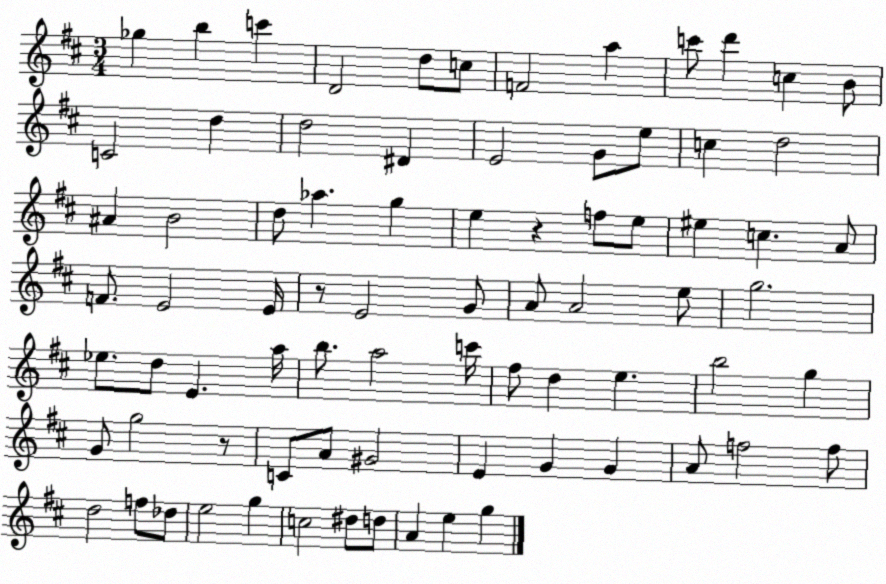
X:1
T:
M:3/4
L:1/8
K:D
_g2 b2 =c'2 | D4 d =c | =F4 a2 | =c' d'2 =c2 B |
=C4 d2 | d4 ^D2 | E4 G e | =c2 d4 |
^A2 B4 | d _a3 g2 | e2 z2 =f e | ^e2 =c3 A |
=F3/2 E4 E/2 | z E4 G | A A4 e | g6 |
_e3/2 d =E3 a/2 | b3/2 a4 =c'/2 | f d2 e3 | b4 g2 |
G g4 z | =C A ^G4 | E2 G2 G2 | A =f4 =f |
d4 =f _d | e4 g2 | =c4 ^d =d | A2 e2 g2 |]